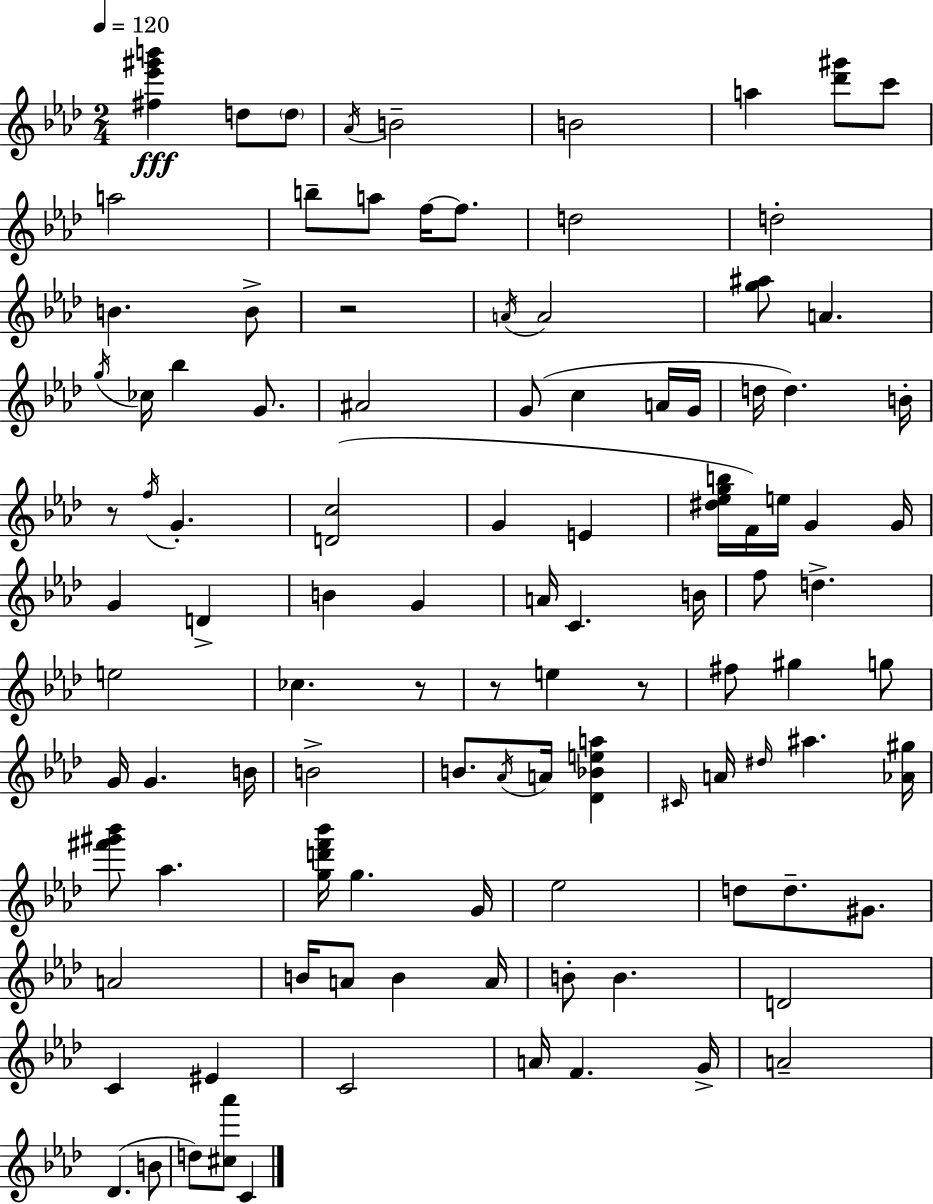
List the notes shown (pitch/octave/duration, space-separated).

[F#5,Eb6,G#6,B6]/q D5/e D5/e {Ab4/s} B4/h B4/h A5/q [Db6,G#6]/e C6/e A5/h B5/e A5/e F5/s F5/e. D5/h D5/h B4/q. B4/e R/h {A4/s} A4/h [G5,A#5]/e A4/q. {G5/s} Cb5/s Bb5/q G4/e. A#4/h G4/e C5/q A4/s G4/s D5/s D5/q. B4/s R/e {F5/s} G4/q. [D4,C5]/h G4/q E4/q [D#5,Eb5,G5,B5]/s F4/s E5/s G4/q G4/s G4/q D4/q B4/q G4/q A4/s C4/q. B4/s F5/e D5/q. E5/h Cb5/q. R/e R/e E5/q R/e F#5/e G#5/q G5/e G4/s G4/q. B4/s B4/h B4/e. {Ab4/s} A4/s [Db4,Bb4,E5,A5]/q {C#4/s} A4/s {D#5/s} A#5/q. [Ab4,G#5]/s [F#6,G#6,Bb6]/e Ab5/q. [G5,D6,F6,Bb6]/s G5/q. G4/s Eb5/h D5/e D5/e. G#4/e. A4/h B4/s A4/e B4/q A4/s B4/e B4/q. D4/h C4/q E#4/q C4/h A4/s F4/q. G4/s A4/h Db4/q. B4/e D5/e [C#5,Ab6]/e C4/q